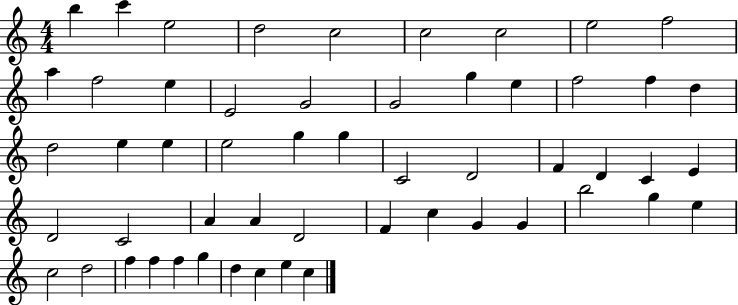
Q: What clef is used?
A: treble